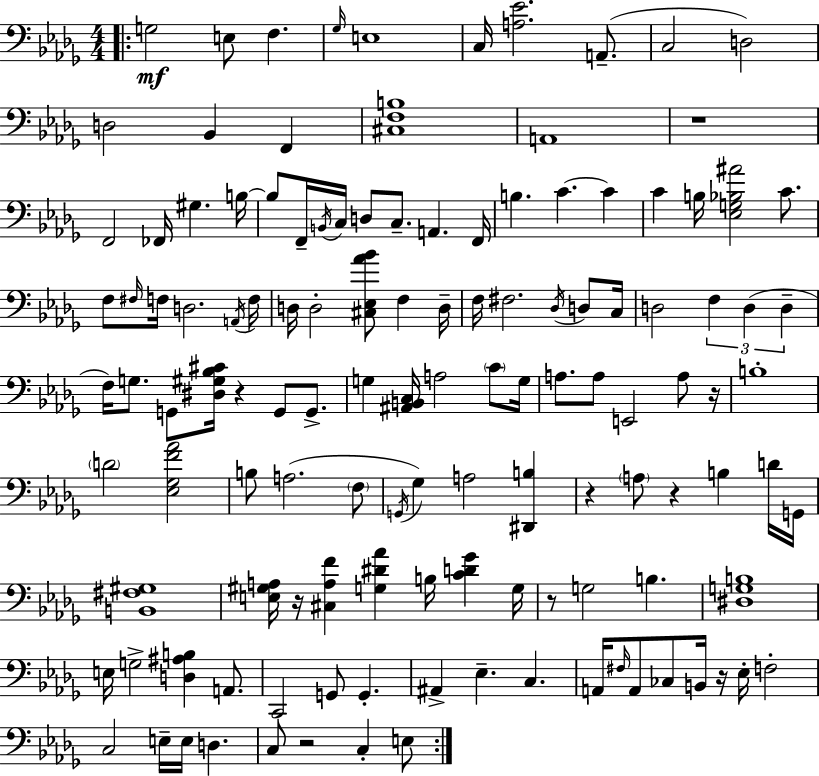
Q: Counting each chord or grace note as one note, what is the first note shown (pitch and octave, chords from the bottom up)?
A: G3